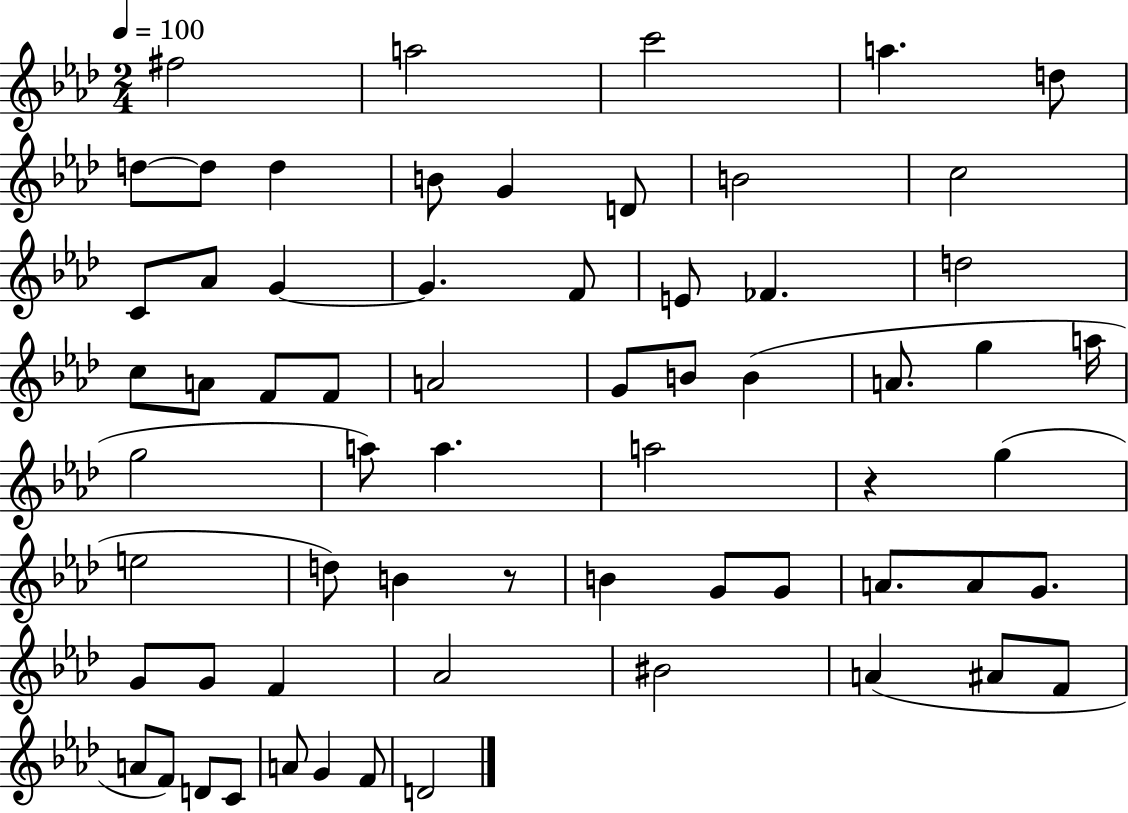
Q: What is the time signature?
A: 2/4